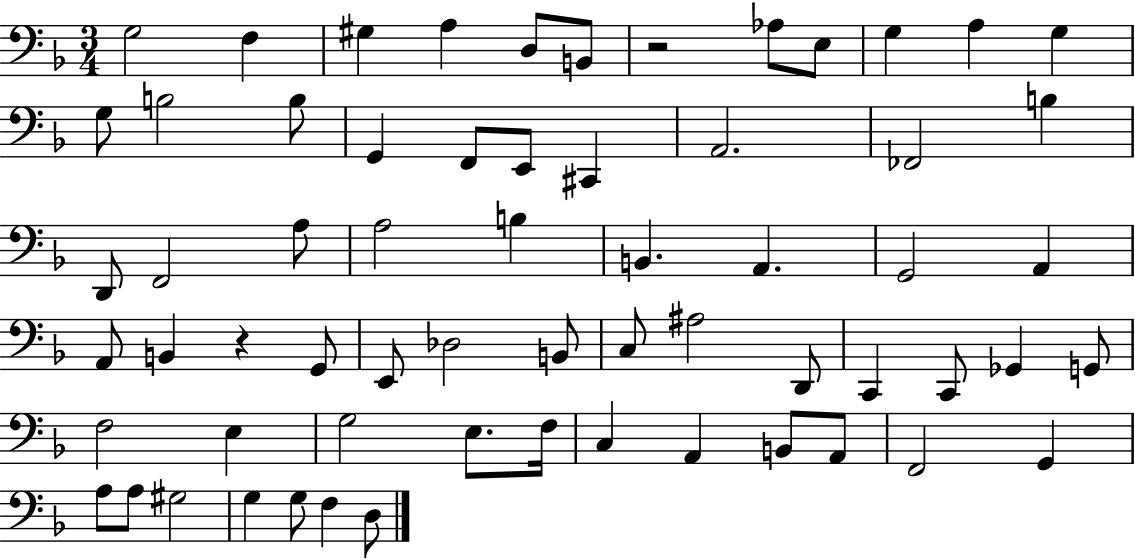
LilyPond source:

{
  \clef bass
  \numericTimeSignature
  \time 3/4
  \key f \major
  g2 f4 | gis4 a4 d8 b,8 | r2 aes8 e8 | g4 a4 g4 | \break g8 b2 b8 | g,4 f,8 e,8 cis,4 | a,2. | fes,2 b4 | \break d,8 f,2 a8 | a2 b4 | b,4. a,4. | g,2 a,4 | \break a,8 b,4 r4 g,8 | e,8 des2 b,8 | c8 ais2 d,8 | c,4 c,8 ges,4 g,8 | \break f2 e4 | g2 e8. f16 | c4 a,4 b,8 a,8 | f,2 g,4 | \break a8 a8 gis2 | g4 g8 f4 d8 | \bar "|."
}